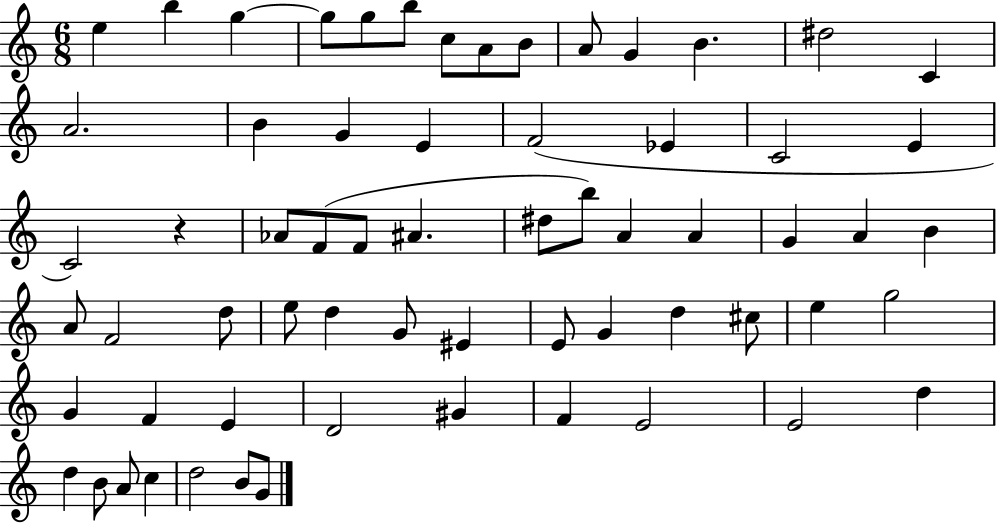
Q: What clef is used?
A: treble